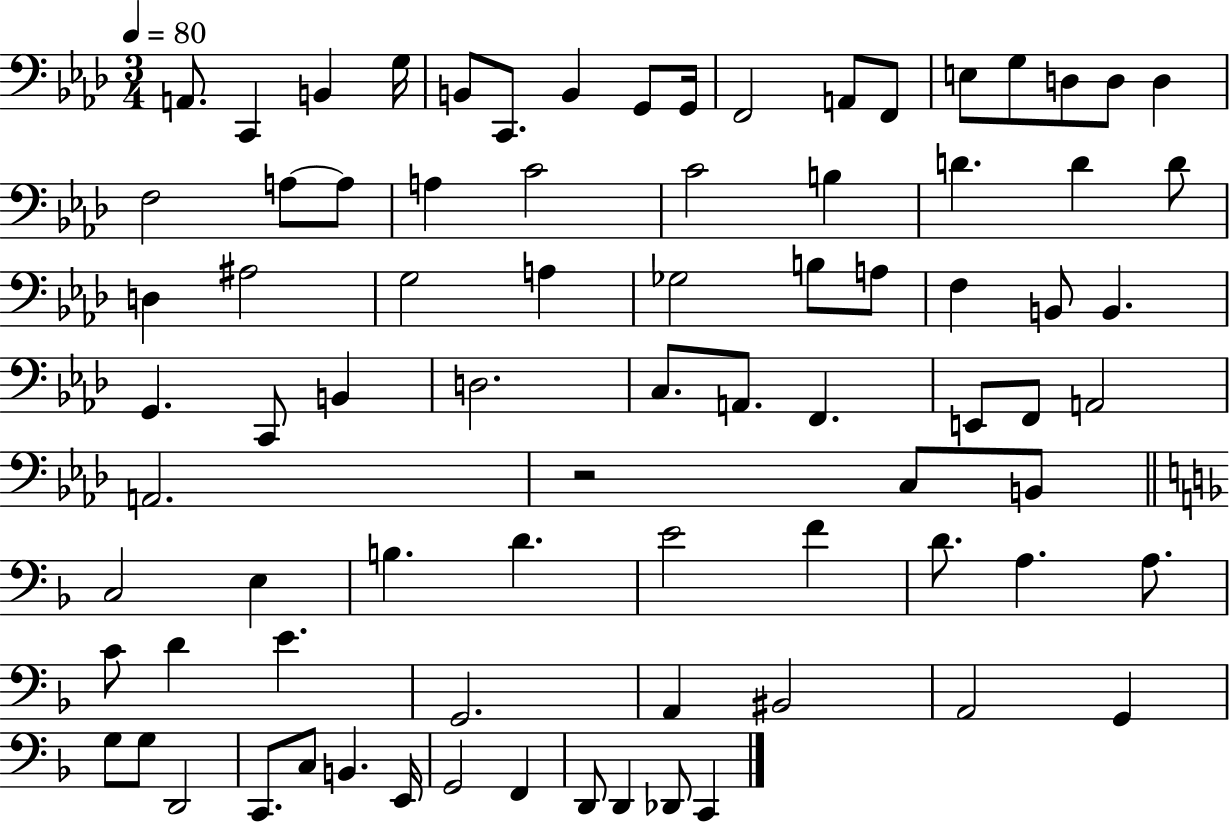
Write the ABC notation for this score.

X:1
T:
M:3/4
L:1/8
Q:1/4=80
K:Ab clef=bass
=A,,3/2 C,,2 =B,,2 G,/2 | =B,, C,,3/2 =B,,2 G,, G,,/2 | F,,4 =A,, F,, | =E, G, =D, =D, =D,2 |
F,4 =A,- =A, | =A,2 C4 | C4 =B,2 | =D3 =D2 =D |
=D,2 ^A,4 | G,4 =A,2 | _G,4 =B, =A, | F,2 =B,, =B,,3 |
G,,3 C,, =B,,2 | =D,6 | C,3/2 =A,,3/2 F,,3 | =E,, F,, =A,,4 |
=A,,6 | z4 C, =B,, ||
K:F clef=bass
C,4 E,2 | =B,3 D3 | E4 F2 | D3/2 A,3 A,3/2 |
C D2 E3 | G,,6 | A,,2 ^B,,4 | A,,4 G,,2 |
G, G, D,,4 | C,,3/2 C, =B,,3 E,,/2 | G,,4 F,,2 | D,, D,,2 _D,, C,,2 |]